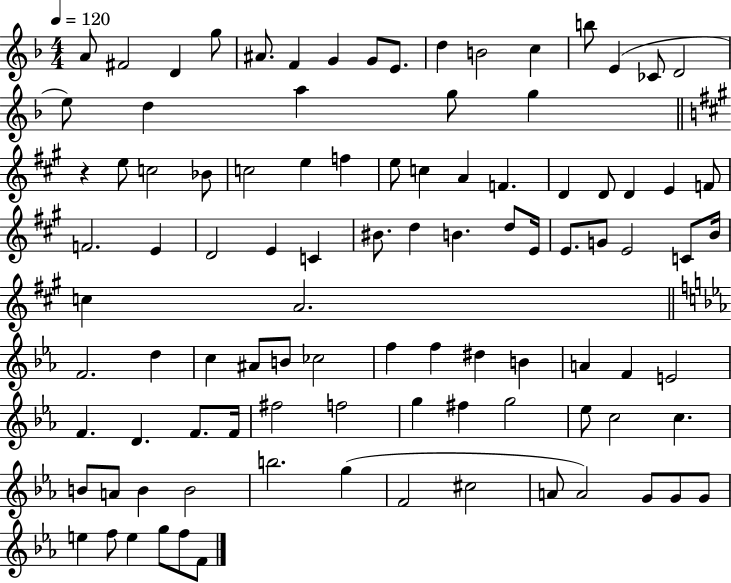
{
  \clef treble
  \numericTimeSignature
  \time 4/4
  \key f \major
  \tempo 4 = 120
  a'8 fis'2 d'4 g''8 | ais'8. f'4 g'4 g'8 e'8. | d''4 b'2 c''4 | b''8 e'4( ces'8 d'2 | \break e''8) d''4 a''4 g''8 g''4 | \bar "||" \break \key a \major r4 e''8 c''2 bes'8 | c''2 e''4 f''4 | e''8 c''4 a'4 f'4. | d'4 d'8 d'4 e'4 f'8 | \break f'2. e'4 | d'2 e'4 c'4 | bis'8. d''4 b'4. d''8 e'16 | e'8. g'8 e'2 c'8 b'16 | \break c''4 a'2. | \bar "||" \break \key ees \major f'2. d''4 | c''4 ais'8 b'8 ces''2 | f''4 f''4 dis''4 b'4 | a'4 f'4 e'2 | \break f'4. d'4. f'8. f'16 | fis''2 f''2 | g''4 fis''4 g''2 | ees''8 c''2 c''4. | \break b'8 a'8 b'4 b'2 | b''2. g''4( | f'2 cis''2 | a'8 a'2) g'8 g'8 g'8 | \break e''4 f''8 e''4 g''8 f''8 f'8 | \bar "|."
}